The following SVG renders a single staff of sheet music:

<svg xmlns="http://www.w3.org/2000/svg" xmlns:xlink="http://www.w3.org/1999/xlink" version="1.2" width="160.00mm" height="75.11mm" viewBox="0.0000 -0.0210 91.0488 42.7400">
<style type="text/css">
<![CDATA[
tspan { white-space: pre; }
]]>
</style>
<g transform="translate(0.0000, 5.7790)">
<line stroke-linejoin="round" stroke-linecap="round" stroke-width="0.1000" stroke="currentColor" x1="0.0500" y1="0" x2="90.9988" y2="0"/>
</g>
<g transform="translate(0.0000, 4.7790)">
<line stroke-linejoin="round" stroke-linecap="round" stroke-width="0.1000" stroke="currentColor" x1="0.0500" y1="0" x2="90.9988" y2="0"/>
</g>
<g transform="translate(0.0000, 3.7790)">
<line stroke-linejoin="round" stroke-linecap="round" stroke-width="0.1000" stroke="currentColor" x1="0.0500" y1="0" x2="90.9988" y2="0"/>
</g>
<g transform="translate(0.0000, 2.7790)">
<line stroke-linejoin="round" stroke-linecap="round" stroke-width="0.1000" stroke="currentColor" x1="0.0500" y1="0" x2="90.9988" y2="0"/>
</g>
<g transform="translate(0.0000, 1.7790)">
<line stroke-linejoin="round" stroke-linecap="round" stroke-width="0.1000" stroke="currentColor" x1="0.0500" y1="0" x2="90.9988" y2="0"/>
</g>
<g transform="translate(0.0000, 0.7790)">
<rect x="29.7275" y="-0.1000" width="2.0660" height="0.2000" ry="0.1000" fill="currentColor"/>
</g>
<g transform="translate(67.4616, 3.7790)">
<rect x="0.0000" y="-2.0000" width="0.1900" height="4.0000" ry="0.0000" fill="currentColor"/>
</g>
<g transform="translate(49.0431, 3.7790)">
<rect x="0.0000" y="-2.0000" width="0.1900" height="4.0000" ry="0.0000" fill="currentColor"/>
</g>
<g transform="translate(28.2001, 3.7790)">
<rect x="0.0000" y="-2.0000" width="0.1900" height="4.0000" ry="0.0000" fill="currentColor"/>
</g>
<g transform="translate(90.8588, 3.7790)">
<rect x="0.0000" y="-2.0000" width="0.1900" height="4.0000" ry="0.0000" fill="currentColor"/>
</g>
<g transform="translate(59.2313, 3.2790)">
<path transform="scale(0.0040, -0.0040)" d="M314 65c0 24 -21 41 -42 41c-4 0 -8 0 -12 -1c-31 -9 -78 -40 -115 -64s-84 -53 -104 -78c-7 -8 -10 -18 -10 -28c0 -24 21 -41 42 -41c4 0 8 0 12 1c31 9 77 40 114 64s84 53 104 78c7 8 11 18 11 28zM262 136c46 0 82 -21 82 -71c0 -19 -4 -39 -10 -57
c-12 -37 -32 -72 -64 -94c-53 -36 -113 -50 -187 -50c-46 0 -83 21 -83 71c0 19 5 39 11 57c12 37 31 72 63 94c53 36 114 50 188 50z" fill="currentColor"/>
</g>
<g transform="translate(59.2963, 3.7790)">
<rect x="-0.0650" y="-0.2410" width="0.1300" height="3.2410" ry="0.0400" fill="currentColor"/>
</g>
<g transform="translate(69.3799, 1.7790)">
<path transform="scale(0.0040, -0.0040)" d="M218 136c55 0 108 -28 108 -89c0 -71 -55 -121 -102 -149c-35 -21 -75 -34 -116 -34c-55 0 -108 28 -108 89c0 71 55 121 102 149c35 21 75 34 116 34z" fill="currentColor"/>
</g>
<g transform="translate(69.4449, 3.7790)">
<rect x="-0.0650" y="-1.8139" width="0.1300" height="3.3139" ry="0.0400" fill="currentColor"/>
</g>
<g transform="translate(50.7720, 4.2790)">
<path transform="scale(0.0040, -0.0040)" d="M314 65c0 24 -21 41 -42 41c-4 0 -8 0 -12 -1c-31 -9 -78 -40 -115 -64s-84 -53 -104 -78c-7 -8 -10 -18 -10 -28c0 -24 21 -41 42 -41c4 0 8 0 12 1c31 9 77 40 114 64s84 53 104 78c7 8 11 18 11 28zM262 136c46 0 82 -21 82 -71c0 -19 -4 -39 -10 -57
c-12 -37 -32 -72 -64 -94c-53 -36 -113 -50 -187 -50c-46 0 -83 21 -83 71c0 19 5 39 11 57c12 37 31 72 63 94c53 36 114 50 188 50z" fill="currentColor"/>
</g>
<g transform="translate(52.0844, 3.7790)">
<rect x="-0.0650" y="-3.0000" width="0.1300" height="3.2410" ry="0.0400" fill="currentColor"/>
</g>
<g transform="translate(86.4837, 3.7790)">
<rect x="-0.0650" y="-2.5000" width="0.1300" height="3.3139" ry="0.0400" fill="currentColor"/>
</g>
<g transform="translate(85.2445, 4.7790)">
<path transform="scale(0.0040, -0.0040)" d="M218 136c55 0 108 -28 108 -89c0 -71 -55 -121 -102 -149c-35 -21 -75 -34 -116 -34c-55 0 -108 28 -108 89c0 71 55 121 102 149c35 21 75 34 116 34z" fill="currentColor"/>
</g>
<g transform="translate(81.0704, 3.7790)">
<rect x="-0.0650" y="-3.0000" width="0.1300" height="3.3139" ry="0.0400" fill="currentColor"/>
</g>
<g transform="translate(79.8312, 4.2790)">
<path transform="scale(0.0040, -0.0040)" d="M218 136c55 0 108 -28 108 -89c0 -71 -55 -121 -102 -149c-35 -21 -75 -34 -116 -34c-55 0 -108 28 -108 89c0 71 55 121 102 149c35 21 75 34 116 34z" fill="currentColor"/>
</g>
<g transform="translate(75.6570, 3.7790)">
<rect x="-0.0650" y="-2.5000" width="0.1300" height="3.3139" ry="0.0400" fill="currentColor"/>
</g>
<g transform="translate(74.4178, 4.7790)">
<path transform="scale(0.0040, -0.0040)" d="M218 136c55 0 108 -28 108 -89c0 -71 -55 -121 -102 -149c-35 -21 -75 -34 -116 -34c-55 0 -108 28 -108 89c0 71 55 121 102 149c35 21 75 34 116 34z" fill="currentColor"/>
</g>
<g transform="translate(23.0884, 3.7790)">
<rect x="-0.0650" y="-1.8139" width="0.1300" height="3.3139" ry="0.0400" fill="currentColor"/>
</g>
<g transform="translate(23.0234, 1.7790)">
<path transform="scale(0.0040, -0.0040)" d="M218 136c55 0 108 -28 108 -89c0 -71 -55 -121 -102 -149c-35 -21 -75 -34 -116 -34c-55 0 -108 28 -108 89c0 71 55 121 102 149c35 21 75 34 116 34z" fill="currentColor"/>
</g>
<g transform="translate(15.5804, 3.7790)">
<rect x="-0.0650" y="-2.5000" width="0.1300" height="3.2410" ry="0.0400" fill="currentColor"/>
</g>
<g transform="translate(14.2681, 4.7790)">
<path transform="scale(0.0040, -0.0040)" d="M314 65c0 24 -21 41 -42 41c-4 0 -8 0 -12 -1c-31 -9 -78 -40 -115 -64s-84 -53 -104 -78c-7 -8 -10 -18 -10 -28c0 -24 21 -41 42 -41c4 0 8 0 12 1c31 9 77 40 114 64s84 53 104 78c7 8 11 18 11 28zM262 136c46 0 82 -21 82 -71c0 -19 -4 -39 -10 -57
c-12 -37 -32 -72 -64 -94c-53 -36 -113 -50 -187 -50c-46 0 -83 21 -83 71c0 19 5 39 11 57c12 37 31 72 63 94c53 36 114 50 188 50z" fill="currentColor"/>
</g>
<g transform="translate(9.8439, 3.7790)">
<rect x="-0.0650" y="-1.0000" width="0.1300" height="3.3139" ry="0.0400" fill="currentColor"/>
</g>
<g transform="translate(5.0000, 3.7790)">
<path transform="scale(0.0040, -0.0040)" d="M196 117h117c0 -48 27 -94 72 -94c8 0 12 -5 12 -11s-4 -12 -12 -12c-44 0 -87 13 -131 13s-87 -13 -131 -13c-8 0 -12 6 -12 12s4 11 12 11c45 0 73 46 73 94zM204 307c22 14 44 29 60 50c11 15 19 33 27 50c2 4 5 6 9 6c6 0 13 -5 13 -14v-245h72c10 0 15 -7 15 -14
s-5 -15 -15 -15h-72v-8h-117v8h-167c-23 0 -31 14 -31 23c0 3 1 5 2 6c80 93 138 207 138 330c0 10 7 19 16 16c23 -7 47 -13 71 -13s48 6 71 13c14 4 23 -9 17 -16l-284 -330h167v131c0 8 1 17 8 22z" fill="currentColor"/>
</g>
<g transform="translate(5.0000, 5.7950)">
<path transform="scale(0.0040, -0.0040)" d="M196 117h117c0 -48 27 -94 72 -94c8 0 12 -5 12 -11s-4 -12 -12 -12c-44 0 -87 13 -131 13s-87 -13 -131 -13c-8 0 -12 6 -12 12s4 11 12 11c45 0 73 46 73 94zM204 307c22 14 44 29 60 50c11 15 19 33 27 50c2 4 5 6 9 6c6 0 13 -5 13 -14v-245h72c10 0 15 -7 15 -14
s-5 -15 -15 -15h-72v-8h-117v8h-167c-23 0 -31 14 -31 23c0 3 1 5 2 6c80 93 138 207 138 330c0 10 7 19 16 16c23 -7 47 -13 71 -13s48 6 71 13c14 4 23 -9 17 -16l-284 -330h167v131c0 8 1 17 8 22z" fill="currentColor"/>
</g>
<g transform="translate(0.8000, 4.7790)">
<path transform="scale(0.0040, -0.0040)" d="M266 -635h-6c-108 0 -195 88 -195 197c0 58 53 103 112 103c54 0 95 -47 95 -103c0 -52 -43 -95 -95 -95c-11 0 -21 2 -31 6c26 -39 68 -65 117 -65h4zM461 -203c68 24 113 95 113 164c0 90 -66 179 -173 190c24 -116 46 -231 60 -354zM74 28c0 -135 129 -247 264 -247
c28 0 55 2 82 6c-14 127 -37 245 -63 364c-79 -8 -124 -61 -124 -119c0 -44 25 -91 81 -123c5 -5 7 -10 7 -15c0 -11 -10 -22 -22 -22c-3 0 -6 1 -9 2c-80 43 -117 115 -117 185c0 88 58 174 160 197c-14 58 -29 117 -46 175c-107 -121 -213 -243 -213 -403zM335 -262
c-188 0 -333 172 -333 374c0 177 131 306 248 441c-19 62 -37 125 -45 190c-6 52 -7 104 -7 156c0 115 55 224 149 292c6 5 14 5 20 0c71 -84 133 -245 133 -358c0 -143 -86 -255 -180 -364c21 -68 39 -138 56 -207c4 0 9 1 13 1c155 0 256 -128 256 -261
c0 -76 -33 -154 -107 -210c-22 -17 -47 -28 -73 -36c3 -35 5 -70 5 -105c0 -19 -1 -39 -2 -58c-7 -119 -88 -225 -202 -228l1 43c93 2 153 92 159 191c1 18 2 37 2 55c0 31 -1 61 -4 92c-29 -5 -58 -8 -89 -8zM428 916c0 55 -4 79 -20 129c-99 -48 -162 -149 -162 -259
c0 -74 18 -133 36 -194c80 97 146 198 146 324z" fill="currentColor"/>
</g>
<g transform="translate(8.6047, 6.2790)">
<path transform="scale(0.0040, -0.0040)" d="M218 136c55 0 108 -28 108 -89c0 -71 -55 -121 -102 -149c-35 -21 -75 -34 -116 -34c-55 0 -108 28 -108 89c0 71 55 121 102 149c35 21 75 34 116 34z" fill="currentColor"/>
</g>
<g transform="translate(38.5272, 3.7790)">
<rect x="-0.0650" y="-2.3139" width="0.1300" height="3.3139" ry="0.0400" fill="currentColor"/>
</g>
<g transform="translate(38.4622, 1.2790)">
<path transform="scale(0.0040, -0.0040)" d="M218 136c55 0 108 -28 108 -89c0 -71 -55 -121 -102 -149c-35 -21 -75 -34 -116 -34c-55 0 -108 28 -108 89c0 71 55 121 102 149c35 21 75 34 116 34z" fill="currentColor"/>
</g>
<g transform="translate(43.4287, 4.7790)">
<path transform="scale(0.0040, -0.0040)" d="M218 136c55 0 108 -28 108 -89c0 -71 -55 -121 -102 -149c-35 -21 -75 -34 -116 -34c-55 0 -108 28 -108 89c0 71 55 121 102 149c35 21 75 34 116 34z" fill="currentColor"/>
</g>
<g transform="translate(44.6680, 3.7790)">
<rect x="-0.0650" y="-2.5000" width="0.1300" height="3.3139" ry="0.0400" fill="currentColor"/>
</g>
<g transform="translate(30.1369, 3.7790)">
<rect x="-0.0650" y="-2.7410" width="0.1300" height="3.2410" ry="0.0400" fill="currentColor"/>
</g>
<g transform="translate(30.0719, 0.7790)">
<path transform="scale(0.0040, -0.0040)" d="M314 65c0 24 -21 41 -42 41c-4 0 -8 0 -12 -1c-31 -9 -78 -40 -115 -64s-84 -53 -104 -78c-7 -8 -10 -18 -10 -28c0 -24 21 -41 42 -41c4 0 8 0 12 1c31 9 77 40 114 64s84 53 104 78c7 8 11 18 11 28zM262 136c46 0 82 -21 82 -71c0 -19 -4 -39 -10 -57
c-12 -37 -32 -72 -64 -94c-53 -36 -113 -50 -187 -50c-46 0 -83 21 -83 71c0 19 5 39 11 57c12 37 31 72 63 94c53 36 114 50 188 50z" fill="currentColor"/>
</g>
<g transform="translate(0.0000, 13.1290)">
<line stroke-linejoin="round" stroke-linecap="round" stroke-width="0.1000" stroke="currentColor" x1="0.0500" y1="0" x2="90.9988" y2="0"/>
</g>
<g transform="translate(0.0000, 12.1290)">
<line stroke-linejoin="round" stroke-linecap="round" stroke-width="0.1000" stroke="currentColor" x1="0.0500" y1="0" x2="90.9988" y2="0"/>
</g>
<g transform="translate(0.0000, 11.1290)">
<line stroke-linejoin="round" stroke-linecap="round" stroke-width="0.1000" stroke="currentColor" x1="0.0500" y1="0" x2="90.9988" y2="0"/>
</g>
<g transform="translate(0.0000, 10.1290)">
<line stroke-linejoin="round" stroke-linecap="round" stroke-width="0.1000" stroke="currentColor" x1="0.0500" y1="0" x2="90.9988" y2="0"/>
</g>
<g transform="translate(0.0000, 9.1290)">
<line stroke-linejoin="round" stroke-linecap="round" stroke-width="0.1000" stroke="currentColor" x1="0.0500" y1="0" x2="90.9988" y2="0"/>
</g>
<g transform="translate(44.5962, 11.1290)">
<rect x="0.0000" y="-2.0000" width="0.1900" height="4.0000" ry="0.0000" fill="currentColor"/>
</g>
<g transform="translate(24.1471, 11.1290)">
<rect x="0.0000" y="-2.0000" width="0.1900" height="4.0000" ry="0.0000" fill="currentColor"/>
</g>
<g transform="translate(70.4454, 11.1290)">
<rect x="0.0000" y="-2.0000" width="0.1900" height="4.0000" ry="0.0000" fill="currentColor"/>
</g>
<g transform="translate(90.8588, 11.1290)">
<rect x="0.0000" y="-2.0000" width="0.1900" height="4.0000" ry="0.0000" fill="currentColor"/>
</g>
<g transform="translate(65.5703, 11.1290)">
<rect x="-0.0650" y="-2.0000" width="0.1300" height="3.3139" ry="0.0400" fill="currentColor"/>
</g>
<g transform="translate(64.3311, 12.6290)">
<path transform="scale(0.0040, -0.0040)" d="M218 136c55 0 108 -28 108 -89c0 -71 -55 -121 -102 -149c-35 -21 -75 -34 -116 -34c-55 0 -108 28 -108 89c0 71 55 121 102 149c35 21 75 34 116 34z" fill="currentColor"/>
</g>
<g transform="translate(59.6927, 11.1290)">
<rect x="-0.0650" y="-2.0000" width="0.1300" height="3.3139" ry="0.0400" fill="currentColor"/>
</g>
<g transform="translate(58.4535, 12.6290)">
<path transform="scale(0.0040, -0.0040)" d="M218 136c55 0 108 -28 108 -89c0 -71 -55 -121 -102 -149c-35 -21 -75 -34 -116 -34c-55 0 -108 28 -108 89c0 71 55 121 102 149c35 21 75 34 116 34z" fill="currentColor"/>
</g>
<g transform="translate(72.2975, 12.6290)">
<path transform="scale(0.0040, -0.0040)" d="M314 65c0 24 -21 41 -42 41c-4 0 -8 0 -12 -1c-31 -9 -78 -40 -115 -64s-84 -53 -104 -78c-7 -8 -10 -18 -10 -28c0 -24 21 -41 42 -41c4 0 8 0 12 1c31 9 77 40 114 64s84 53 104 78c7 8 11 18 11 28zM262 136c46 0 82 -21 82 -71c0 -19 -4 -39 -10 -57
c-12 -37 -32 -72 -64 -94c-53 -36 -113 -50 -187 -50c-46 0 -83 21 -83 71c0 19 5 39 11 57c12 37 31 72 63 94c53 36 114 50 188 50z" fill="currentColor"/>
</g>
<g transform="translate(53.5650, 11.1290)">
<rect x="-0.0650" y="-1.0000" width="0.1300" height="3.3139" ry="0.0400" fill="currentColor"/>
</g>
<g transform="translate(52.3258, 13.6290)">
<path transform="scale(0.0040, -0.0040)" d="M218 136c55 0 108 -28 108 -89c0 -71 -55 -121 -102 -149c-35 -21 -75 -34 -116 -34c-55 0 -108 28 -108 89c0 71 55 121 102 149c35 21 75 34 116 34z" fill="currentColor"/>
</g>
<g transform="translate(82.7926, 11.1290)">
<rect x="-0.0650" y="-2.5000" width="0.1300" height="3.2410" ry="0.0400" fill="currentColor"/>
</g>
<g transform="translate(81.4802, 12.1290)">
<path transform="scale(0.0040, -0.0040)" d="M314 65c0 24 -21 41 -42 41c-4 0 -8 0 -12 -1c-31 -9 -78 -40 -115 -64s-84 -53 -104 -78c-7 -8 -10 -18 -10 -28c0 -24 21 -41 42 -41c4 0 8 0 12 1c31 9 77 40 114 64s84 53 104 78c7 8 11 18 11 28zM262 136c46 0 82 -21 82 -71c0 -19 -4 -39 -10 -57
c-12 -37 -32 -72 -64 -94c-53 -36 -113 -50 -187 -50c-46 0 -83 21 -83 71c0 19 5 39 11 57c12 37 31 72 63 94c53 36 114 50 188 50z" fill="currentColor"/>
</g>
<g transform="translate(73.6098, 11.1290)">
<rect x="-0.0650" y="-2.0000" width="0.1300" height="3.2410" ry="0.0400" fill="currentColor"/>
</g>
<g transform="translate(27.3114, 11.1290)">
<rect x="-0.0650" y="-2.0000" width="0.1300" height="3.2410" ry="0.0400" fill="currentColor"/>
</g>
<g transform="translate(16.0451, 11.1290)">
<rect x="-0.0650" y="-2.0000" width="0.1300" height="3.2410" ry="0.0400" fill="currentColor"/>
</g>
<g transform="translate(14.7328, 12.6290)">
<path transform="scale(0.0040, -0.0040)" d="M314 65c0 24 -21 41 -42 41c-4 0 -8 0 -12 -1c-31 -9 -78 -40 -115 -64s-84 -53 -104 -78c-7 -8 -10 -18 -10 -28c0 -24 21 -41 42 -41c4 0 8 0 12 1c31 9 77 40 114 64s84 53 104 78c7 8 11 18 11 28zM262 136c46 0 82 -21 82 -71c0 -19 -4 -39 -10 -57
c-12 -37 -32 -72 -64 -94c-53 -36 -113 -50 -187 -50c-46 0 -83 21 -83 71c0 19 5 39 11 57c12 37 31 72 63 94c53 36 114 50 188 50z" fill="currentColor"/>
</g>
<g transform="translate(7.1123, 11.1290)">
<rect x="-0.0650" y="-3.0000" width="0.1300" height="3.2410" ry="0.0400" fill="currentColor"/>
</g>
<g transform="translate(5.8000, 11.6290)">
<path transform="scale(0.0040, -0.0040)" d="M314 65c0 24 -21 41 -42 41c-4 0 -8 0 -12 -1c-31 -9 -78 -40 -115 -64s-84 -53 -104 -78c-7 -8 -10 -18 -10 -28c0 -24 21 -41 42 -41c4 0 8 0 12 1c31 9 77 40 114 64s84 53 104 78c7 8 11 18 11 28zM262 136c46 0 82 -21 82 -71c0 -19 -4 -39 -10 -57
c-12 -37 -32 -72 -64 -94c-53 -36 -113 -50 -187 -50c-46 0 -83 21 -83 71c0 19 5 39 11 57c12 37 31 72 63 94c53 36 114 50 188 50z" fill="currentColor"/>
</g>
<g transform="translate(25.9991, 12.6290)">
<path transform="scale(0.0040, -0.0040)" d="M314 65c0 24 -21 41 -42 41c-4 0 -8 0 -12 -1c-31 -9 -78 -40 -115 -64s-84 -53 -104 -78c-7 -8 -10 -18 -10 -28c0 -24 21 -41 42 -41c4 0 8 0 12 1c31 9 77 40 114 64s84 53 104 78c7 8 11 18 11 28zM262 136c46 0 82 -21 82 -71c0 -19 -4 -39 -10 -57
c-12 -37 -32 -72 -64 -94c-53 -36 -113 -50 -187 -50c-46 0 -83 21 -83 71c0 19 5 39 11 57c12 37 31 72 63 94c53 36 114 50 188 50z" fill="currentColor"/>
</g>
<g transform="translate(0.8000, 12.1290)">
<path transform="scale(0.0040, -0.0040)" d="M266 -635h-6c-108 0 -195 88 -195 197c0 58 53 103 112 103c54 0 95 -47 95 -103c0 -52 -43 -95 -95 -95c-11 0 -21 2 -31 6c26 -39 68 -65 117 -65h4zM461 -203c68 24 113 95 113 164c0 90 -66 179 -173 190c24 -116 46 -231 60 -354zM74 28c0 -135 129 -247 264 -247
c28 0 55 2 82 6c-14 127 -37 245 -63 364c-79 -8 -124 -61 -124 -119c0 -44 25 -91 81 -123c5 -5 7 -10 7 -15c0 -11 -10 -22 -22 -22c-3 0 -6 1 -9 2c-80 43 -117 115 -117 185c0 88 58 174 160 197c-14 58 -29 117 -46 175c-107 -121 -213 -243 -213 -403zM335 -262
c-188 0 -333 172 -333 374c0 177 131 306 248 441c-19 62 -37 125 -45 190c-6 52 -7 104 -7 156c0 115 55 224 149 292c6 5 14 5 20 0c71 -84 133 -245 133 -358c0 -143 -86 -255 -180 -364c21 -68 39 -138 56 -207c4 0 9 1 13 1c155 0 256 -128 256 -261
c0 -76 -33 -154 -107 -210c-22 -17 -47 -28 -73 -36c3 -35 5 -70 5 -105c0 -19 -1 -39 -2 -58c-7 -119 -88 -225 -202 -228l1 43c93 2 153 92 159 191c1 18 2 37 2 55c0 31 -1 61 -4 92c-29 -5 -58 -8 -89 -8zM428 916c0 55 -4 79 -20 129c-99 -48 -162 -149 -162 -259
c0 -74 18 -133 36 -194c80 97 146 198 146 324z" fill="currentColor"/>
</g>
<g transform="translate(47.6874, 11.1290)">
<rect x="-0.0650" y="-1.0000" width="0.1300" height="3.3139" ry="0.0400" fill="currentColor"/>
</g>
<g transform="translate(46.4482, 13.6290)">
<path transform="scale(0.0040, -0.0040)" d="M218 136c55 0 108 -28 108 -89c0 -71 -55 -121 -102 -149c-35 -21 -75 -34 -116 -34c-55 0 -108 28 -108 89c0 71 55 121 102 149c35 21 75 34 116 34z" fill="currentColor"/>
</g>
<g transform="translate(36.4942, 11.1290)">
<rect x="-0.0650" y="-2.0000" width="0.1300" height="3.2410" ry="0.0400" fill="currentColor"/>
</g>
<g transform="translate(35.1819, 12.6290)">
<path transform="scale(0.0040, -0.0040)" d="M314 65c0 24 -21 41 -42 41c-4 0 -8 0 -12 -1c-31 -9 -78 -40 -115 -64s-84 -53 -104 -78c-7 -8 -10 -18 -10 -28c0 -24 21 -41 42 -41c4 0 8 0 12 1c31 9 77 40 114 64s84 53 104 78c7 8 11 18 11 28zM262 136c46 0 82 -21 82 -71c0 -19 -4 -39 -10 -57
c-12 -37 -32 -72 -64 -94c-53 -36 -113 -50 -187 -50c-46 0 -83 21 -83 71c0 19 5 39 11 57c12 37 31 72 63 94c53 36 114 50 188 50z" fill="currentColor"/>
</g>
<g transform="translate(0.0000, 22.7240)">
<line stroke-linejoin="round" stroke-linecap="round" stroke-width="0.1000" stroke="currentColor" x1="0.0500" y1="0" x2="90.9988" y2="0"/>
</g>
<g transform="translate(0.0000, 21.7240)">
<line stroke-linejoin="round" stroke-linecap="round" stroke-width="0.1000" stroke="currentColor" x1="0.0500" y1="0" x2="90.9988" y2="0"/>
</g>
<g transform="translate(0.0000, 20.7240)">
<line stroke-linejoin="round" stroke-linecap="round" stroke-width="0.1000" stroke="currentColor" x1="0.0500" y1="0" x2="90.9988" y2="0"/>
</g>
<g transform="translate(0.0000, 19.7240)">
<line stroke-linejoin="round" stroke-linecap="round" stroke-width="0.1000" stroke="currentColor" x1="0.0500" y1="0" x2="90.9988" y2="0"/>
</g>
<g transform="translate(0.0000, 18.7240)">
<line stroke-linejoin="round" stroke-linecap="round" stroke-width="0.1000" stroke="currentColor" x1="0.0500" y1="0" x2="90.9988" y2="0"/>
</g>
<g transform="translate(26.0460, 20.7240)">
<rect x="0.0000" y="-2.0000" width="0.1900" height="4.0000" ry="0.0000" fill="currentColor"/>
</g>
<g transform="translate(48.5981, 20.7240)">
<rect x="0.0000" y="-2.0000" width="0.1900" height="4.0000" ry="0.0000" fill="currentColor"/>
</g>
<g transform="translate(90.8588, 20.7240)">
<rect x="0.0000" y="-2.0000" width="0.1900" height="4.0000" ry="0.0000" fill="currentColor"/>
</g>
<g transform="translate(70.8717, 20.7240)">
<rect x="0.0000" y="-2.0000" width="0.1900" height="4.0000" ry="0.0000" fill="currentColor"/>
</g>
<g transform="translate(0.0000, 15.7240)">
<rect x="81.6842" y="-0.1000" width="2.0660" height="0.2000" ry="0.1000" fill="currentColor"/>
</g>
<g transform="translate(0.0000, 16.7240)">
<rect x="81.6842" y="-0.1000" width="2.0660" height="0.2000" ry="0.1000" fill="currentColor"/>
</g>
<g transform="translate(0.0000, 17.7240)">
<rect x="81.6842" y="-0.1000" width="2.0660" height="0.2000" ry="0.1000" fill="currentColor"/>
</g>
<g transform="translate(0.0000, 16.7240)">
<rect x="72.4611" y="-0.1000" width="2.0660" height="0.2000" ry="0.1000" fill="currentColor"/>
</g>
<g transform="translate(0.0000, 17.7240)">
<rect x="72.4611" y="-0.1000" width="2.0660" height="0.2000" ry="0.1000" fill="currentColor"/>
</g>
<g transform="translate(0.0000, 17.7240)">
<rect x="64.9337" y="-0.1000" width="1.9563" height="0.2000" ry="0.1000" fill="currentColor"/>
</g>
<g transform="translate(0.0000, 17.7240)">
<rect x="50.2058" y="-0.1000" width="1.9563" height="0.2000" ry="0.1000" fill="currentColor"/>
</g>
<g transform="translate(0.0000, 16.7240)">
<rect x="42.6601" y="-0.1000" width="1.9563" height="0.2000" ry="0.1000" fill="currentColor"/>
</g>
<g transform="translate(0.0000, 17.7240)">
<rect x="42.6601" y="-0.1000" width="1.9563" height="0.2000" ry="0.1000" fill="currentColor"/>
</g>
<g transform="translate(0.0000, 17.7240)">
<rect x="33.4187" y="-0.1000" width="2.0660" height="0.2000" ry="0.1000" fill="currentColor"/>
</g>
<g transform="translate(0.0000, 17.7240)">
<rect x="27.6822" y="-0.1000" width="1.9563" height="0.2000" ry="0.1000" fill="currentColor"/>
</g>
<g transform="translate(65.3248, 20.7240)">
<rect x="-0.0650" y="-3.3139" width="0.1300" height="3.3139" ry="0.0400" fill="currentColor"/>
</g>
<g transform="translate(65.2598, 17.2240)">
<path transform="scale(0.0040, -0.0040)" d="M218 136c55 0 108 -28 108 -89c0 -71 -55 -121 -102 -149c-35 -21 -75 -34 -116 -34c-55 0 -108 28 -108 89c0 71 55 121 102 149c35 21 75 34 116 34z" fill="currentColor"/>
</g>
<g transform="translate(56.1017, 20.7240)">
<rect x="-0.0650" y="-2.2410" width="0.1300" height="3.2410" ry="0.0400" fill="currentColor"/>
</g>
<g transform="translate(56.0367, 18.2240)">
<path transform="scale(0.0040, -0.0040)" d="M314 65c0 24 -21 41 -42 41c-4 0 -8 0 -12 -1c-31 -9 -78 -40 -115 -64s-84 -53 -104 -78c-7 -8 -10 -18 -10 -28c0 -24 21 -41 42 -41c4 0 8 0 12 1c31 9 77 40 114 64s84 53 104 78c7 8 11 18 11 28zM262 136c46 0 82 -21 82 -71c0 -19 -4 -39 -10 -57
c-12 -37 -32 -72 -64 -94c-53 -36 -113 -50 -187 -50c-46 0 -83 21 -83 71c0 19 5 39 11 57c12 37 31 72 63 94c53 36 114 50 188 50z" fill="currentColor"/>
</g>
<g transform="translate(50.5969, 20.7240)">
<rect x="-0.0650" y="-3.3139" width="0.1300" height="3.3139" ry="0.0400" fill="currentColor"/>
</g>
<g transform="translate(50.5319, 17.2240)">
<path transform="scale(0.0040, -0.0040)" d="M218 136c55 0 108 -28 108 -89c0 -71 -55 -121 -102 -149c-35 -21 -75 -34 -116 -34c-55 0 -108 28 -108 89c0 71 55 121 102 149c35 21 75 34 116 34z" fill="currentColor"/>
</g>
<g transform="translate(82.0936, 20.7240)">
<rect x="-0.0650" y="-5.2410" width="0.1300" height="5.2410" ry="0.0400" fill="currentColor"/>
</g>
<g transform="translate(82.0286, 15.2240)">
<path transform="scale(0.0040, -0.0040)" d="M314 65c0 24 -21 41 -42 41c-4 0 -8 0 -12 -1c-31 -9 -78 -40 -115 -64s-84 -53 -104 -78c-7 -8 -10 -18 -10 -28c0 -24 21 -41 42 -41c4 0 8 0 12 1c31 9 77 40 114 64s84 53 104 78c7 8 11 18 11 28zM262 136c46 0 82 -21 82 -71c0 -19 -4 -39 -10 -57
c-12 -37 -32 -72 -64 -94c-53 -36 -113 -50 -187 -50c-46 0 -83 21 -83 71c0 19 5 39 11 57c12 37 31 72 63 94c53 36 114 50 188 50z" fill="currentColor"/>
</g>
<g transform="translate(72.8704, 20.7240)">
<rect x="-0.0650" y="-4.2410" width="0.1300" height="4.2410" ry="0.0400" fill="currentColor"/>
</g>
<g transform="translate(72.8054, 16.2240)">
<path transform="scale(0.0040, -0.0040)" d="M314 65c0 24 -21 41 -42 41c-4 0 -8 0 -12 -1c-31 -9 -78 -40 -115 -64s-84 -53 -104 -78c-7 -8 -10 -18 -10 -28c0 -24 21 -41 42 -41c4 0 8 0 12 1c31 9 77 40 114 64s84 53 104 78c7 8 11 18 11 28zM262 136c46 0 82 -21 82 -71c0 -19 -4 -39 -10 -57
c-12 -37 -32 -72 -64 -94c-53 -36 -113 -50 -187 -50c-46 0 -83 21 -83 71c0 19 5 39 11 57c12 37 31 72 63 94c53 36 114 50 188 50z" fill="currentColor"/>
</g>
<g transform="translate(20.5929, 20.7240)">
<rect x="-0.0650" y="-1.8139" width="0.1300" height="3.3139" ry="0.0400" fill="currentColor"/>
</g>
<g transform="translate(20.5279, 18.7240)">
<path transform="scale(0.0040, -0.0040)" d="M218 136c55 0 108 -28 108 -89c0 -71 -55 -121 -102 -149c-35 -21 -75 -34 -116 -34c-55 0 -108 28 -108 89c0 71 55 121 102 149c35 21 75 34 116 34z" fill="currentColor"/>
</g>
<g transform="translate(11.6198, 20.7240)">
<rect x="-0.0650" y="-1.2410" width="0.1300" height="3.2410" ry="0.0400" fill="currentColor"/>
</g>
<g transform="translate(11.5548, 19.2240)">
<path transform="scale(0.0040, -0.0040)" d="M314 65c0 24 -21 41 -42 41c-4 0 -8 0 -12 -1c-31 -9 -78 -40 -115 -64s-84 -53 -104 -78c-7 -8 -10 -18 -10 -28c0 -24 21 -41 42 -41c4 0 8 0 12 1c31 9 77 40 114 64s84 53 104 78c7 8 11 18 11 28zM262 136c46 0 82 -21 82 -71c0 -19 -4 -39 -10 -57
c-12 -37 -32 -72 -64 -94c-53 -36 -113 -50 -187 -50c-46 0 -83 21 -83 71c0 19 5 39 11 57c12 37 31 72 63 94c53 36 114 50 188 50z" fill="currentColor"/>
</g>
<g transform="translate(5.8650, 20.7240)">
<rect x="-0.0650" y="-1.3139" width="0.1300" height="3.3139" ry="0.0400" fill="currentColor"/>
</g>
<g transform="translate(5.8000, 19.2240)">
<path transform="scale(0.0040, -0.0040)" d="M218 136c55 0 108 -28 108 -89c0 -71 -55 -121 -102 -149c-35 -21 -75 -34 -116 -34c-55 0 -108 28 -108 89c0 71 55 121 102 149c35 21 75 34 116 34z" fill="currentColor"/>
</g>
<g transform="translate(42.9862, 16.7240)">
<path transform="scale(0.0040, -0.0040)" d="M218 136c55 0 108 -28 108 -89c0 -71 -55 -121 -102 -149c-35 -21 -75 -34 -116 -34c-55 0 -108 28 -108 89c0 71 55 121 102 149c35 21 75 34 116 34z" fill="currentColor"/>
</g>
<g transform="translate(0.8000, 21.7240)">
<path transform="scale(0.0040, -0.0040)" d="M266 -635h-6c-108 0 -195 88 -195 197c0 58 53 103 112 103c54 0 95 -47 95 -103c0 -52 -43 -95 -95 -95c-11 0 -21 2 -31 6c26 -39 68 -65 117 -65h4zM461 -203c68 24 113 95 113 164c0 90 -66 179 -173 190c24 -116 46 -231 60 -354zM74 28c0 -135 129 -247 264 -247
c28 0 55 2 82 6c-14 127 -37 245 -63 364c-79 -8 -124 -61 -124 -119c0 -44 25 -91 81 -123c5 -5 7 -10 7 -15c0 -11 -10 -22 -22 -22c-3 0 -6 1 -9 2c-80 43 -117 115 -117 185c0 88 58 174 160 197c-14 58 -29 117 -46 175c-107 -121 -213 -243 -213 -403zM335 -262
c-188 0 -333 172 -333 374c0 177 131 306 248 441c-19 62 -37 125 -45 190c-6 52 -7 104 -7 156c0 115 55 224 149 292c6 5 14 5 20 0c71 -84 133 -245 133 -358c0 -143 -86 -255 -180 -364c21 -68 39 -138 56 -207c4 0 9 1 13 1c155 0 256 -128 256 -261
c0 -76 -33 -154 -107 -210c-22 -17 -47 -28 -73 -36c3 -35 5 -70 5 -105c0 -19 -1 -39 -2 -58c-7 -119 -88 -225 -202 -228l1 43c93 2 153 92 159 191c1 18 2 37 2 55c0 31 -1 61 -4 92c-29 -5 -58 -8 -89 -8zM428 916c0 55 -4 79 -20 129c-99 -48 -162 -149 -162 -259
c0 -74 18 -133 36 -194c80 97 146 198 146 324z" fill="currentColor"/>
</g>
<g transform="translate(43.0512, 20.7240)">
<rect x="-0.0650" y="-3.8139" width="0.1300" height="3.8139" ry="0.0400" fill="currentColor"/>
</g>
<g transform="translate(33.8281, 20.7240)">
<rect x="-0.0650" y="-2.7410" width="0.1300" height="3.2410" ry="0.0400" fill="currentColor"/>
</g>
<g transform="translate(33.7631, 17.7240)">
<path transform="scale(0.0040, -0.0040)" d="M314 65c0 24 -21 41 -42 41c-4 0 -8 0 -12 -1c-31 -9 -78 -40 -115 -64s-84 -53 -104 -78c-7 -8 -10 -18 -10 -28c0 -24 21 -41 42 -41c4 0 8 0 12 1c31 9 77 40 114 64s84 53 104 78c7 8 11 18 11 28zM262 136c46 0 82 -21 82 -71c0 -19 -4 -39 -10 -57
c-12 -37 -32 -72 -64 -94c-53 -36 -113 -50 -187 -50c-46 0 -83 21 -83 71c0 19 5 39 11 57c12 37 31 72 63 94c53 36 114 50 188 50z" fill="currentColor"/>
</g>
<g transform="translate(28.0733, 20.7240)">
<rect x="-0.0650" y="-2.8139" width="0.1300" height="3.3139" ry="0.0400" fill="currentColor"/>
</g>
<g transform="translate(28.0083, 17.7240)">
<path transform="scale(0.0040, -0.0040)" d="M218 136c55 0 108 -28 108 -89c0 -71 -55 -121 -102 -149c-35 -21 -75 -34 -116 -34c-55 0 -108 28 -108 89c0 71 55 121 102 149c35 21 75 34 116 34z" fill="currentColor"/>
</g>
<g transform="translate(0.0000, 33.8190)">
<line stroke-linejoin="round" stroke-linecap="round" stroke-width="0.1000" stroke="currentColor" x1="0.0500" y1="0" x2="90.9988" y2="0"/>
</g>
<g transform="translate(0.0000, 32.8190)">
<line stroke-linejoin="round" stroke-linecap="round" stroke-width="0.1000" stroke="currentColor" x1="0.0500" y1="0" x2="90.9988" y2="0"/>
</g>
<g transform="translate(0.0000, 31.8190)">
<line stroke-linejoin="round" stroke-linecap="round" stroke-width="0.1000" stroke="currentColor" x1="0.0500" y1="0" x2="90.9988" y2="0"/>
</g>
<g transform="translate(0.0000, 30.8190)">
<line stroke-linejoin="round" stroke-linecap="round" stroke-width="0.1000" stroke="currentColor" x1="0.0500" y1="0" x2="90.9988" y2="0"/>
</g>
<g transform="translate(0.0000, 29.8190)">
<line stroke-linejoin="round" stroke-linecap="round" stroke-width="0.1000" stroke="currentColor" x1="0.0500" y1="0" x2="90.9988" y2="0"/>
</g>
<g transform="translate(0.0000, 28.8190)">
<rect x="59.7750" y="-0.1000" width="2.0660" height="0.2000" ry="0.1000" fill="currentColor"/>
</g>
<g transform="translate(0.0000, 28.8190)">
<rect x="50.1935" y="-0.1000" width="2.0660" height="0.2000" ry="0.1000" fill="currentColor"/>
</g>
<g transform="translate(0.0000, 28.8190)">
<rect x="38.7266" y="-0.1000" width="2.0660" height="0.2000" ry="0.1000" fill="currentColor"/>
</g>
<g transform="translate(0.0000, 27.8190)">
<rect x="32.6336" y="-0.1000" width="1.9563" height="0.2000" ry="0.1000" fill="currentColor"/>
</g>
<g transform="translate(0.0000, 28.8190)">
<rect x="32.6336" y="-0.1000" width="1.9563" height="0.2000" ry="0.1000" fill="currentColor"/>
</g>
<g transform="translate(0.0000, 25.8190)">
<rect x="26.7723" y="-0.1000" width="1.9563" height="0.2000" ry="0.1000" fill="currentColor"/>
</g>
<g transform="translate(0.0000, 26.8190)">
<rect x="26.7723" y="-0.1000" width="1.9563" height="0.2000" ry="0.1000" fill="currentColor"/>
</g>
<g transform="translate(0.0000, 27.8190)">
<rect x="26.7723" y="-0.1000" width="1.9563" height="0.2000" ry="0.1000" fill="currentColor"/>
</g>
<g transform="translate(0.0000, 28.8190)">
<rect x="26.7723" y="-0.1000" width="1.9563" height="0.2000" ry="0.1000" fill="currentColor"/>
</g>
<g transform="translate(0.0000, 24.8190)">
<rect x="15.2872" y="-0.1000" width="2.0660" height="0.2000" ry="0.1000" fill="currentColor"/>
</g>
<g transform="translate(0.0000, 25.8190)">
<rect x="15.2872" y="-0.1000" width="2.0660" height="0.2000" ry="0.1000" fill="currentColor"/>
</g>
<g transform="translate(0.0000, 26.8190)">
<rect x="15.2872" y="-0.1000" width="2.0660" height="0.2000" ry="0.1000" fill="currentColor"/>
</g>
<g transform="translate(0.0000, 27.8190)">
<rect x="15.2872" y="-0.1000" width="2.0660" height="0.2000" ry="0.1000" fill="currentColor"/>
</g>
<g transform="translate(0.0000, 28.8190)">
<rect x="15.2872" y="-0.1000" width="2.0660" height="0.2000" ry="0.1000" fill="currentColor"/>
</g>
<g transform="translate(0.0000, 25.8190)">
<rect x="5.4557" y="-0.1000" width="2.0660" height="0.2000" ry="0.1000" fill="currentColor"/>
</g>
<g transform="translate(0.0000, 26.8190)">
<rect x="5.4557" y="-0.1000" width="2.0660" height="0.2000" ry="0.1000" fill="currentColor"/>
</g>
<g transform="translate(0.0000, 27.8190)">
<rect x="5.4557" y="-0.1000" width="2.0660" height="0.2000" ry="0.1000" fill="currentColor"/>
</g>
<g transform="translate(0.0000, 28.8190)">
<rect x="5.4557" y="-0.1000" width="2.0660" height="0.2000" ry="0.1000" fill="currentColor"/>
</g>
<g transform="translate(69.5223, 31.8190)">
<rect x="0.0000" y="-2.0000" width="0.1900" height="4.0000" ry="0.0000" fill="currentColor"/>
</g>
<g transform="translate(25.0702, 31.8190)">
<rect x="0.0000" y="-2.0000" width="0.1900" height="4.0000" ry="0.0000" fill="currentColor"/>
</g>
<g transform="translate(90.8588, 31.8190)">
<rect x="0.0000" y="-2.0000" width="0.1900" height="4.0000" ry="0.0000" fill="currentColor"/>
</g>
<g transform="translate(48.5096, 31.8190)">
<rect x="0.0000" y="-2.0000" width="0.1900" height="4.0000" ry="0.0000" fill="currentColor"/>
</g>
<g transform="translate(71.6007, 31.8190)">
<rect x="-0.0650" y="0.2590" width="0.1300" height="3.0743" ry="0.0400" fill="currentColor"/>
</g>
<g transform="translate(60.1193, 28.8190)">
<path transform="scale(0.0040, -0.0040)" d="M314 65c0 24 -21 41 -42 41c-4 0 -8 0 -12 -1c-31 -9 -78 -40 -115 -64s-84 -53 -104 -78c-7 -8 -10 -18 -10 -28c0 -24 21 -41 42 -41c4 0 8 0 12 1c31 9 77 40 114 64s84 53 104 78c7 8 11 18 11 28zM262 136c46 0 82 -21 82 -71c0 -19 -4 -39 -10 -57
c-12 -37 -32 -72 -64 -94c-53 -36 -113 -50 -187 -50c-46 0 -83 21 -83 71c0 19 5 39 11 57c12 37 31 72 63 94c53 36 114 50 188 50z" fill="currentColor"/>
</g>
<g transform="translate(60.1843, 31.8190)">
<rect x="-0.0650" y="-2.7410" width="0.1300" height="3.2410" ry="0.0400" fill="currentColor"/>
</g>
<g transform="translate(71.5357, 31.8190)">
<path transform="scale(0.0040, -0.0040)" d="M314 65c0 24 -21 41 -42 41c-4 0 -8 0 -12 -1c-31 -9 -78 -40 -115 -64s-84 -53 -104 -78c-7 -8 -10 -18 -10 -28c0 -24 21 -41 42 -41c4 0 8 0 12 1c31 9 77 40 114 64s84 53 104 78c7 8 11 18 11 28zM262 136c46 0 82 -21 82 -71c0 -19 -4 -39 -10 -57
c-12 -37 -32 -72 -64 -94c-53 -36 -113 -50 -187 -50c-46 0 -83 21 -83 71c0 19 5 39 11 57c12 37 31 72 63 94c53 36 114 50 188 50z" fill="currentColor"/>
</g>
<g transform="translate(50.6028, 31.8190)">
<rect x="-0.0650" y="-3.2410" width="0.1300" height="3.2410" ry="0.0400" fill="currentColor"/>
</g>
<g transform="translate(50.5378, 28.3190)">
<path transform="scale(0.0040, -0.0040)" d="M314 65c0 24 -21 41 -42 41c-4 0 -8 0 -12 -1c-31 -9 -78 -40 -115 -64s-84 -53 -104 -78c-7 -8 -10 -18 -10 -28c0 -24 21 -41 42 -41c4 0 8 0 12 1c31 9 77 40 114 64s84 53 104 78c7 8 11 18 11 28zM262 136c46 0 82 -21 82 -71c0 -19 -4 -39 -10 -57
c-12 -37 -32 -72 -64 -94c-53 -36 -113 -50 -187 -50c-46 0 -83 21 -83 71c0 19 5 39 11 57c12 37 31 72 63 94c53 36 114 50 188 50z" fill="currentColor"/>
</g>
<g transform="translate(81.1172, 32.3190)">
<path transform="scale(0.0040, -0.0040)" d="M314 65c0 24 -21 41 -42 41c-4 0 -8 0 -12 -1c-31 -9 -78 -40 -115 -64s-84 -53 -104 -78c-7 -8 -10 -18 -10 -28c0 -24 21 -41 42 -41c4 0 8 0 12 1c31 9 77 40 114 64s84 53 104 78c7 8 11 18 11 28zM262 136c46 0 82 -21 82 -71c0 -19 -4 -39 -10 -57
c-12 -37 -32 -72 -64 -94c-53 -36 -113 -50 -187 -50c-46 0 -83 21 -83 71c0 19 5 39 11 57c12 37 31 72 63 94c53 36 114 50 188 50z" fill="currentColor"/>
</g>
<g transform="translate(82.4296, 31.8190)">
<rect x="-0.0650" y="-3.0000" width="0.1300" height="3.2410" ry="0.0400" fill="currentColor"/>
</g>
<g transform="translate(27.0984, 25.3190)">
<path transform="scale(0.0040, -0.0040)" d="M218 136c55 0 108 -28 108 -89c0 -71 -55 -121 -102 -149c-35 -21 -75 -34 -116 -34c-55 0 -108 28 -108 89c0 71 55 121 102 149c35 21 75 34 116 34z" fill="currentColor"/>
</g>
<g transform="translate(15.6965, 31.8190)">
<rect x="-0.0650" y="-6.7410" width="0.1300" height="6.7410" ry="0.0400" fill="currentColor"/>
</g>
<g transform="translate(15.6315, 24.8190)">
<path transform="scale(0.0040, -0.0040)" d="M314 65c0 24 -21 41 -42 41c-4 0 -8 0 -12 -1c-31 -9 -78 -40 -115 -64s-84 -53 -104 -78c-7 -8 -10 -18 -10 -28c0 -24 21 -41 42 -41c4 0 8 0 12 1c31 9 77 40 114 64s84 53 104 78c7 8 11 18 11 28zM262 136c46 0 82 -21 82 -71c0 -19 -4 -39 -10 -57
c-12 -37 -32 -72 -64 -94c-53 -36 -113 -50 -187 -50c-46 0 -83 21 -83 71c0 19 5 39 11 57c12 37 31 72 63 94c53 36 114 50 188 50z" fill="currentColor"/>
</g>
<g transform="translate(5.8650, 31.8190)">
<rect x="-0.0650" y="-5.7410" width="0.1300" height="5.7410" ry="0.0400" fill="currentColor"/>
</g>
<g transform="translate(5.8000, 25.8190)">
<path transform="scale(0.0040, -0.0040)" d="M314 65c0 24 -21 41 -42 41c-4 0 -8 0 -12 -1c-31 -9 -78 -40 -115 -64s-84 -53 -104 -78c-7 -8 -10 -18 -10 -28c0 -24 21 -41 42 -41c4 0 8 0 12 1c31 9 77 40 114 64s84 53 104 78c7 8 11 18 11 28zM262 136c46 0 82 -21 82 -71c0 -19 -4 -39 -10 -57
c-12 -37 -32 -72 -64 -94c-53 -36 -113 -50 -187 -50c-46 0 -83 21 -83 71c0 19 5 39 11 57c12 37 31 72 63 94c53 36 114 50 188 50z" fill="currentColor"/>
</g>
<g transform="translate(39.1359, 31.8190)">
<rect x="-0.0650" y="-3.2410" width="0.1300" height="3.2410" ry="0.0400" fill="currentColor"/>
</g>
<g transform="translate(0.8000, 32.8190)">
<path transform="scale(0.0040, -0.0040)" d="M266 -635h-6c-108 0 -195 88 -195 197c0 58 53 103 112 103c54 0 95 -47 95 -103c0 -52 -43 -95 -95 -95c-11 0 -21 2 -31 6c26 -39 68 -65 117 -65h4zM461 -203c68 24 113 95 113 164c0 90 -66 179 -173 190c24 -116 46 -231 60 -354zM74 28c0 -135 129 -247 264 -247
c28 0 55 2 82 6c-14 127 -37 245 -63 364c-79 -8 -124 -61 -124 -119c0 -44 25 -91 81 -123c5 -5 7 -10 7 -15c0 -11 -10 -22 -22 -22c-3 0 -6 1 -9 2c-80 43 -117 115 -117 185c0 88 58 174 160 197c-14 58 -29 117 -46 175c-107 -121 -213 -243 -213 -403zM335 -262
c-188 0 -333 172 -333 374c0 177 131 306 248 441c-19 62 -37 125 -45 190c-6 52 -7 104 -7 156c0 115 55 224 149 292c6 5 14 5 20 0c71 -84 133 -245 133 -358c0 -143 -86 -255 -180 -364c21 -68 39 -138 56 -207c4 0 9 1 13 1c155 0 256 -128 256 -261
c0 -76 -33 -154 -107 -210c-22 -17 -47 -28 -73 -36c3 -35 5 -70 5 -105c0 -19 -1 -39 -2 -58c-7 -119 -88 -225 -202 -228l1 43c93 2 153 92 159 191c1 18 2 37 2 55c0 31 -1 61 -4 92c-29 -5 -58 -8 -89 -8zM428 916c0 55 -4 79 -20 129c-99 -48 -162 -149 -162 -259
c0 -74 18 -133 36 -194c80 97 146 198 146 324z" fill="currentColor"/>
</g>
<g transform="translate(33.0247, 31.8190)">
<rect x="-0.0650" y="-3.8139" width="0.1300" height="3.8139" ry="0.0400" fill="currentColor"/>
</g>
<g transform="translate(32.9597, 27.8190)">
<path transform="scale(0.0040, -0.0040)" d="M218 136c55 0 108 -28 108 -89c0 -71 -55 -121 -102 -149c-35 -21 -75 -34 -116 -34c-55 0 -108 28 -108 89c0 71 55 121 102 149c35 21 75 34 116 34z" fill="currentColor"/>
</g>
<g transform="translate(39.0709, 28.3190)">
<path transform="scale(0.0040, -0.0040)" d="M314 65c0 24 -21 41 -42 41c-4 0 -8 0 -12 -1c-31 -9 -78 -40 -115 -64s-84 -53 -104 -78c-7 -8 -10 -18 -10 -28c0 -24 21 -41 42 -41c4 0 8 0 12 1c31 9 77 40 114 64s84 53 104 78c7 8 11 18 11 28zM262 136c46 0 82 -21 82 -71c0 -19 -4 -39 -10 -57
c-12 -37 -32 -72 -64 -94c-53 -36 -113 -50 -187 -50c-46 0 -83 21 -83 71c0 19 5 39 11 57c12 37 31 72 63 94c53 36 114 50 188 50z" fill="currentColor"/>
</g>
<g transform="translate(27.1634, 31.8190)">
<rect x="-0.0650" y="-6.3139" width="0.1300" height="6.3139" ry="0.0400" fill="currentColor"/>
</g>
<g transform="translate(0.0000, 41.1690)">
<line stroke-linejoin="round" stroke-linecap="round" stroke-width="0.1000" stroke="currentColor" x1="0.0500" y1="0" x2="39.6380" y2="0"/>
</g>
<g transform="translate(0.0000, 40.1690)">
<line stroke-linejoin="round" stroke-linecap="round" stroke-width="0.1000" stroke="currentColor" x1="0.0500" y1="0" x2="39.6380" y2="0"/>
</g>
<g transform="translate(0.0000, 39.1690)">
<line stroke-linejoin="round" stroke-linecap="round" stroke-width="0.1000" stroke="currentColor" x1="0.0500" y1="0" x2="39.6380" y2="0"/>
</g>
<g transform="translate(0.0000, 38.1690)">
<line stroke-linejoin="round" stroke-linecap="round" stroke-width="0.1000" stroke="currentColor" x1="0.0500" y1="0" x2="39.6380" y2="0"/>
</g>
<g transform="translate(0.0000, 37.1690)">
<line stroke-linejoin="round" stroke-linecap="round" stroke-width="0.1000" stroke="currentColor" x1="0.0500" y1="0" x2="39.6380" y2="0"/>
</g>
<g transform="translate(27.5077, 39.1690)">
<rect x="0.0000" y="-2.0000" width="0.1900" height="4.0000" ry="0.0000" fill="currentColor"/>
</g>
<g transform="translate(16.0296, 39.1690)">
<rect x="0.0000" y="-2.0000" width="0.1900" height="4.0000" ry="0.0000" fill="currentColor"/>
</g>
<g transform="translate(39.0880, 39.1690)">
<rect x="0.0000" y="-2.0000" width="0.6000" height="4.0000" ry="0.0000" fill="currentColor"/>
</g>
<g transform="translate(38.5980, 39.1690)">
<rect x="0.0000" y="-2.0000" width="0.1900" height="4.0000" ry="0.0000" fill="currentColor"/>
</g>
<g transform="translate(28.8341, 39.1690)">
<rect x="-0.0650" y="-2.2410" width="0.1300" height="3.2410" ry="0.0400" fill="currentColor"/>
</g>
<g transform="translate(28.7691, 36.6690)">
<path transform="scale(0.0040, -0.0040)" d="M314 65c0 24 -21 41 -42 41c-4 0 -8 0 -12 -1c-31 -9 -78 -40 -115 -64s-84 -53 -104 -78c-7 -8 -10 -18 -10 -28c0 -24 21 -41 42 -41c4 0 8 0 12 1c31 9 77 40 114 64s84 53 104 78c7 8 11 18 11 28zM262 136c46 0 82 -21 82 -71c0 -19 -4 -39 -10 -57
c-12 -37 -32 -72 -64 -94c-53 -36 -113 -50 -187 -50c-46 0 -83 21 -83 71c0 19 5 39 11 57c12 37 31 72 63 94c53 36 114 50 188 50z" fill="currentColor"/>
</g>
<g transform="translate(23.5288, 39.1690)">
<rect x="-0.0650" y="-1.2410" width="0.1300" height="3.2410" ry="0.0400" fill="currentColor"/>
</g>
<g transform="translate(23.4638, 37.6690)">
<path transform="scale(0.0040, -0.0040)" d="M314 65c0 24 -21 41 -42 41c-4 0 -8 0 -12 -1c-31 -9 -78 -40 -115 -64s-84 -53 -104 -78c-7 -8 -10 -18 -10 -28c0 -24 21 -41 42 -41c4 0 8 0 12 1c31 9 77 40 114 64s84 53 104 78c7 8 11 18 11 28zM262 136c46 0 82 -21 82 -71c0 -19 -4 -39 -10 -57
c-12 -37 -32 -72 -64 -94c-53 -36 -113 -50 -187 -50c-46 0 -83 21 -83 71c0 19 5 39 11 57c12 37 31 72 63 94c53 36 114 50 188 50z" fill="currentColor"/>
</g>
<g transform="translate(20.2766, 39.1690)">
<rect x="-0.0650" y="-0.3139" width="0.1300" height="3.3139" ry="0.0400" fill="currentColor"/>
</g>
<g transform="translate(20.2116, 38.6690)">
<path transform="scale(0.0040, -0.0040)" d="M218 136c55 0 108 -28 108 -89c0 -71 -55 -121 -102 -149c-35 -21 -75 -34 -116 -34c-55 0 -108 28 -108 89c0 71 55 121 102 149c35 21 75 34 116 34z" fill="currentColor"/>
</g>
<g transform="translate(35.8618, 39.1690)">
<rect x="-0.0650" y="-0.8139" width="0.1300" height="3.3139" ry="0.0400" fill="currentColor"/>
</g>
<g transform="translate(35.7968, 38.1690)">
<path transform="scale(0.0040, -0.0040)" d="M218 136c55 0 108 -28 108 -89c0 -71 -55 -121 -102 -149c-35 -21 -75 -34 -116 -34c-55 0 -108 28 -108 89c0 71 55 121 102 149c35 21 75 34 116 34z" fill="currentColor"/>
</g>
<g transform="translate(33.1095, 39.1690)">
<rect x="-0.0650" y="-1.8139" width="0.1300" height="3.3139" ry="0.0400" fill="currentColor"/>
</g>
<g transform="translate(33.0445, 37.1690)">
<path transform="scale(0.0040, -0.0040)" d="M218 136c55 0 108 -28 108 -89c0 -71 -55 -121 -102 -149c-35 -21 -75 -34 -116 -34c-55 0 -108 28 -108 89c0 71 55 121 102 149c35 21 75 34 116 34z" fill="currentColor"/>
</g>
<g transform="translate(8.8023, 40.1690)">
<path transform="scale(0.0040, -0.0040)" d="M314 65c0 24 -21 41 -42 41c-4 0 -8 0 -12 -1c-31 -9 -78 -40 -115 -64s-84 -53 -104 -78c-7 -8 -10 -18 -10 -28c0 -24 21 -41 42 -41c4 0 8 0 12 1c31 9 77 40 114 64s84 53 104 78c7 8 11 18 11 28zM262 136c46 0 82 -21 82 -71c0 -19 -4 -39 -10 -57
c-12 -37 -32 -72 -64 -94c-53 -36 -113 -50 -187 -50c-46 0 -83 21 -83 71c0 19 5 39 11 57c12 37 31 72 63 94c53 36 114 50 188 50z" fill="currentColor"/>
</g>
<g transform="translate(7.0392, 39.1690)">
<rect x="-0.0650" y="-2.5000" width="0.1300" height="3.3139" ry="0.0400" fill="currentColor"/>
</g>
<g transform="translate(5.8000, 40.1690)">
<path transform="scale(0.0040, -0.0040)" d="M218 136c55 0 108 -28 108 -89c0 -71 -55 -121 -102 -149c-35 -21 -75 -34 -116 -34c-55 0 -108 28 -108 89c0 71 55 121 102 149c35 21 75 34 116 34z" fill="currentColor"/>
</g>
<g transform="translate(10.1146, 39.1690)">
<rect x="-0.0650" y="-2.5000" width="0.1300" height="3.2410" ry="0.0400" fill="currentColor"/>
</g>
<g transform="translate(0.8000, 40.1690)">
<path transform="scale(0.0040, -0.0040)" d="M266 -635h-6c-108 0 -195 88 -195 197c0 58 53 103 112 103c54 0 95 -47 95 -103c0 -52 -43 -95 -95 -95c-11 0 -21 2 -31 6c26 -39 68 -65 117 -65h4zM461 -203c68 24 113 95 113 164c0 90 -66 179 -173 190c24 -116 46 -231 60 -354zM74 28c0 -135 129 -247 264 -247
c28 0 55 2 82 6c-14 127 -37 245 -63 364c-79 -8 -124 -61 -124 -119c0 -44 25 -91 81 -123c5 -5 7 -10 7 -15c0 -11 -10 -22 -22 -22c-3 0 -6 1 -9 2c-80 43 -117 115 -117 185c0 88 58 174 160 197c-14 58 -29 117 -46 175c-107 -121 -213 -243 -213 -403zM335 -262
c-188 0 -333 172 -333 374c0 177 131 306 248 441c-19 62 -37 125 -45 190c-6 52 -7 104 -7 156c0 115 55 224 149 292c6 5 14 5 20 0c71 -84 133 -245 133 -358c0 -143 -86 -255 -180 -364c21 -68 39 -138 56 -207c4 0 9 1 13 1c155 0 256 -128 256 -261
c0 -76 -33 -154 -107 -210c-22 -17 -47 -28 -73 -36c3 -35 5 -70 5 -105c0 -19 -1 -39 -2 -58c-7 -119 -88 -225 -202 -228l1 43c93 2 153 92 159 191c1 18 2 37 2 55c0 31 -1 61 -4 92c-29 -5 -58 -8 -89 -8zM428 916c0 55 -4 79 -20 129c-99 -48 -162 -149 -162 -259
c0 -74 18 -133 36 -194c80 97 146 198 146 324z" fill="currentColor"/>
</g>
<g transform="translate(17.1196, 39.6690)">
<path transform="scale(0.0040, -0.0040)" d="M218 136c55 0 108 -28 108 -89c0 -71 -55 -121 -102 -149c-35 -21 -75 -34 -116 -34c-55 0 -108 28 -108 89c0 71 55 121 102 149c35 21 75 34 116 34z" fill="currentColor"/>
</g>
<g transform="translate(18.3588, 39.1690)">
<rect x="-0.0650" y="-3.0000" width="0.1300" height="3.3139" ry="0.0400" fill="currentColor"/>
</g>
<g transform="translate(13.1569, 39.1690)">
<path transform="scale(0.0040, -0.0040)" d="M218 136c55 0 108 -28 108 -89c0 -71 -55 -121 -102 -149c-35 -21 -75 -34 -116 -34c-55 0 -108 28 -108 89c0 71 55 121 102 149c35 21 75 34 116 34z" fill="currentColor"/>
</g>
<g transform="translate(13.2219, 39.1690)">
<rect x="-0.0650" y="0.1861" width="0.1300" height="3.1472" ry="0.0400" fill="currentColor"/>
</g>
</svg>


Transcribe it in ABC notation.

X:1
T:
M:4/4
L:1/8
K:C
D2 G4 f2 | a4 g2 G2 | A4 c4 | f2 G2 A2 G2 |
A4 F4 | F4 F4 | D2 D2 F2 F2 | F4 G4 |
e2 e4 f2 | a2 a4 c'2 | b2 g4 b2 | d'4 f'4 |
g'4 b'4 | a'2 c'2 b4 | b4 a4 | B4 A4 |
G2 G4 B2 | A2 c2 e4 | g4 f2 d2 |]